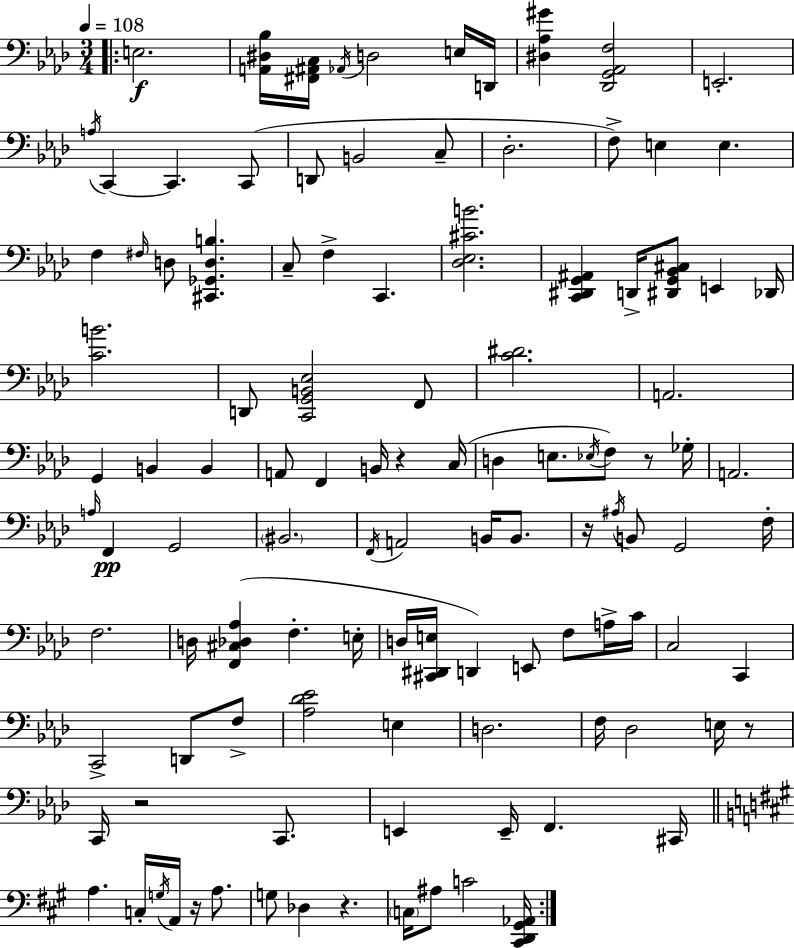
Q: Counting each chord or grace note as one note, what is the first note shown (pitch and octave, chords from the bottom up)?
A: E3